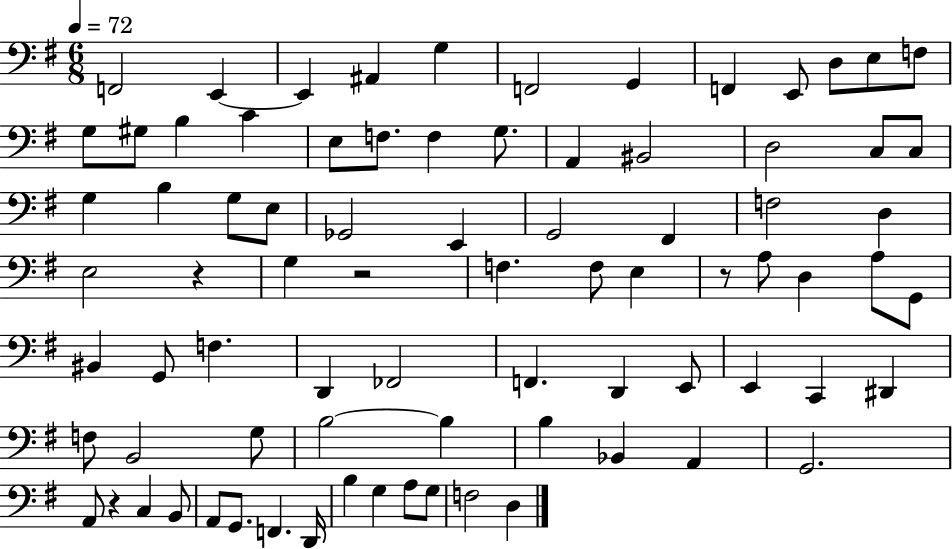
{
  \clef bass
  \numericTimeSignature
  \time 6/8
  \key g \major
  \tempo 4 = 72
  f,2 e,4~ | e,4 ais,4 g4 | f,2 g,4 | f,4 e,8 d8 e8 f8 | \break g8 gis8 b4 c'4 | e8 f8. f4 g8. | a,4 bis,2 | d2 c8 c8 | \break g4 b4 g8 e8 | ges,2 e,4 | g,2 fis,4 | f2 d4 | \break e2 r4 | g4 r2 | f4. f8 e4 | r8 a8 d4 a8 g,8 | \break bis,4 g,8 f4. | d,4 fes,2 | f,4. d,4 e,8 | e,4 c,4 dis,4 | \break f8 b,2 g8 | b2~ b4 | b4 bes,4 a,4 | g,2. | \break a,8 r4 c4 b,8 | a,8 g,8. f,4. d,16 | b4 g4 a8 g8 | f2 d4 | \break \bar "|."
}